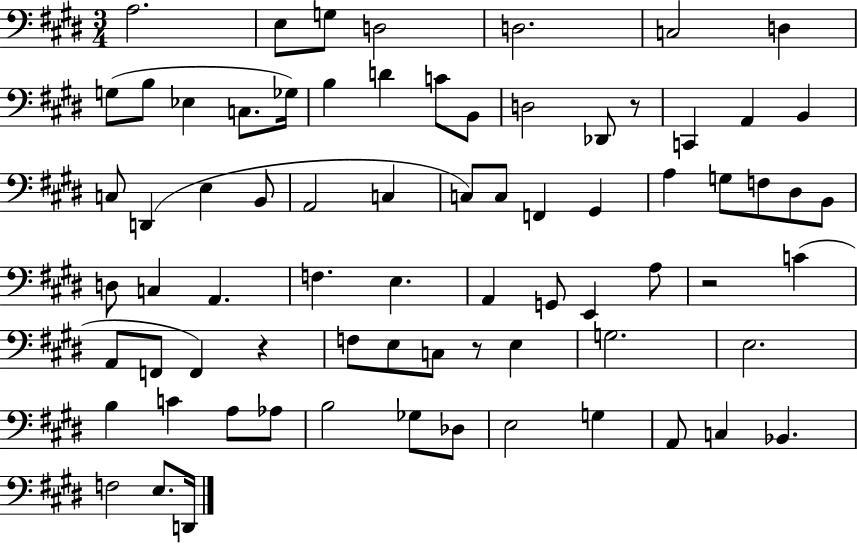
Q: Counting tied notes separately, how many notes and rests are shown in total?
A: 74